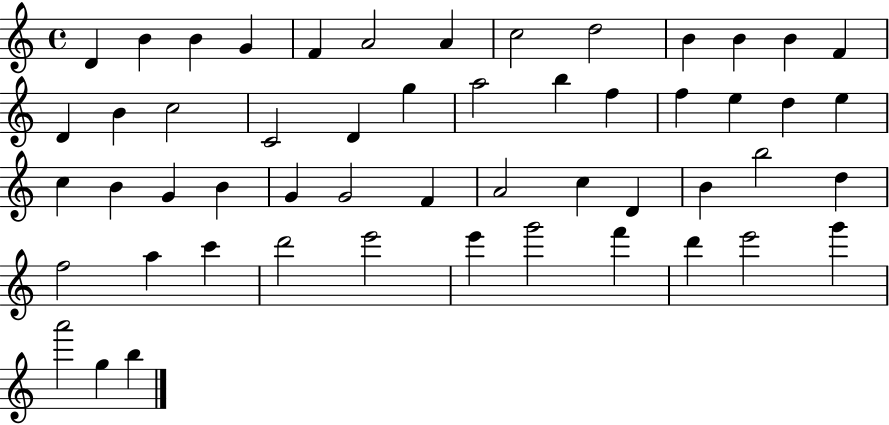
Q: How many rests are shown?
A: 0